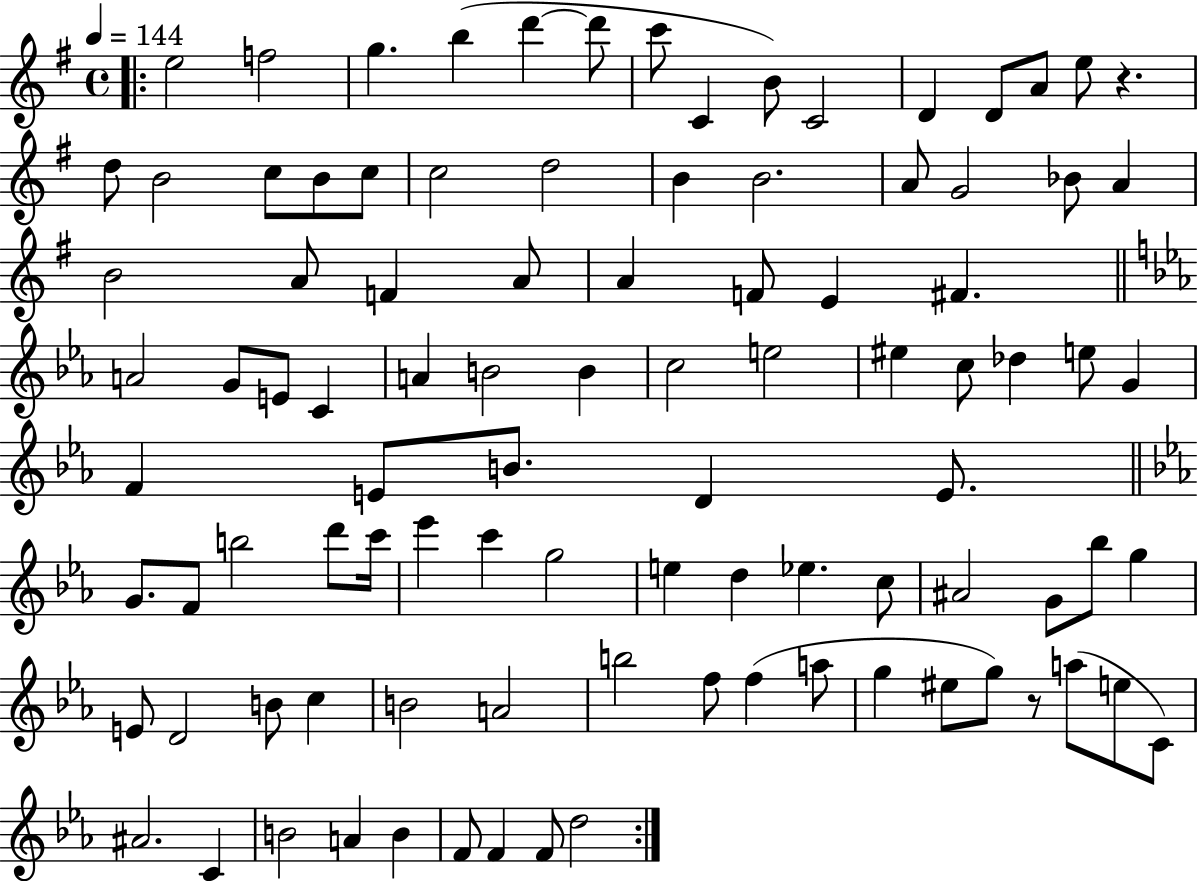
E5/h F5/h G5/q. B5/q D6/q D6/e C6/e C4/q B4/e C4/h D4/q D4/e A4/e E5/e R/q. D5/e B4/h C5/e B4/e C5/e C5/h D5/h B4/q B4/h. A4/e G4/h Bb4/e A4/q B4/h A4/e F4/q A4/e A4/q F4/e E4/q F#4/q. A4/h G4/e E4/e C4/q A4/q B4/h B4/q C5/h E5/h E#5/q C5/e Db5/q E5/e G4/q F4/q E4/e B4/e. D4/q E4/e. G4/e. F4/e B5/h D6/e C6/s Eb6/q C6/q G5/h E5/q D5/q Eb5/q. C5/e A#4/h G4/e Bb5/e G5/q E4/e D4/h B4/e C5/q B4/h A4/h B5/h F5/e F5/q A5/e G5/q E#5/e G5/e R/e A5/e E5/e C4/e A#4/h. C4/q B4/h A4/q B4/q F4/e F4/q F4/e D5/h